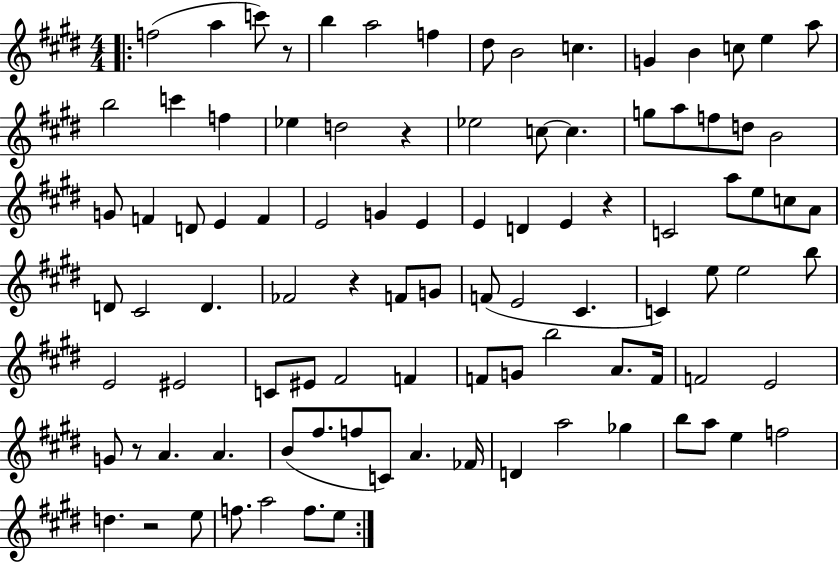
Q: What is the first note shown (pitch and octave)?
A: F5